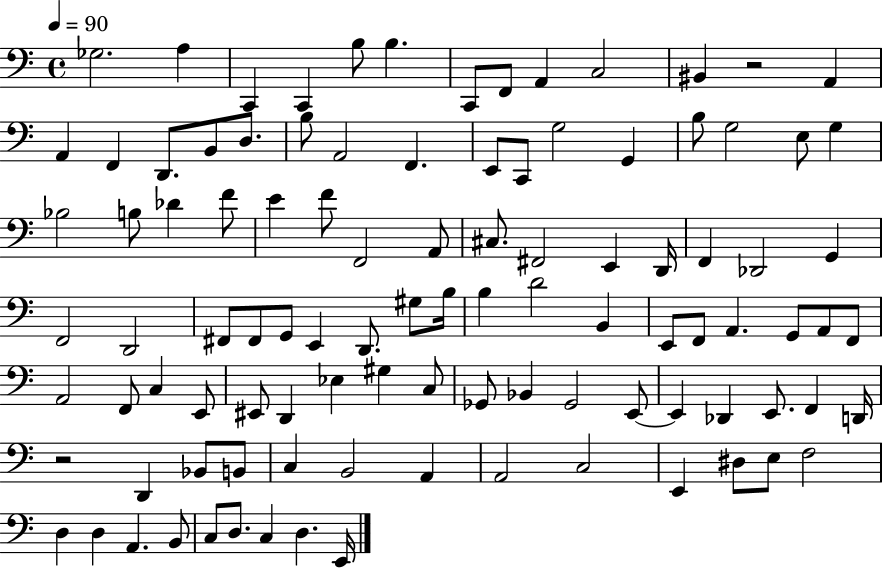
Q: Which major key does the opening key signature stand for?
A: C major